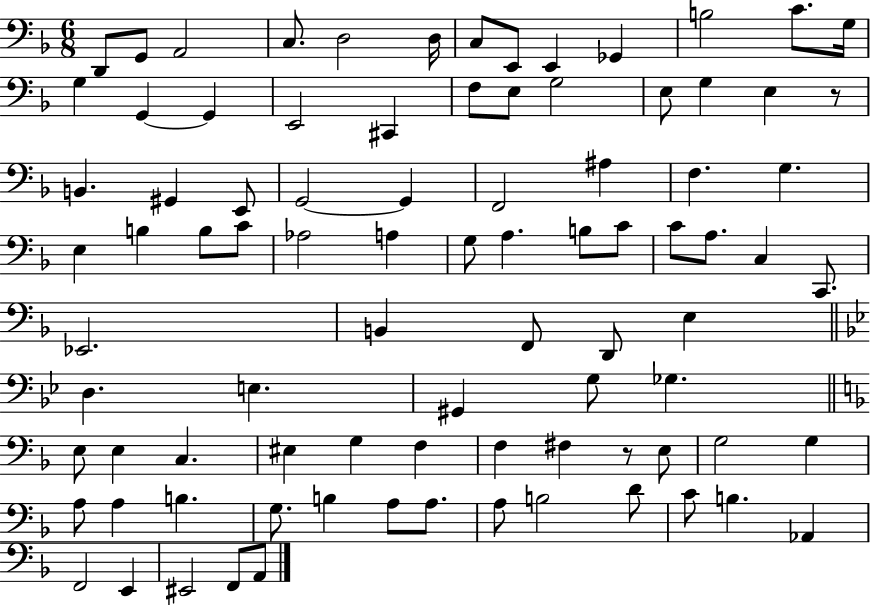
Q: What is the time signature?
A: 6/8